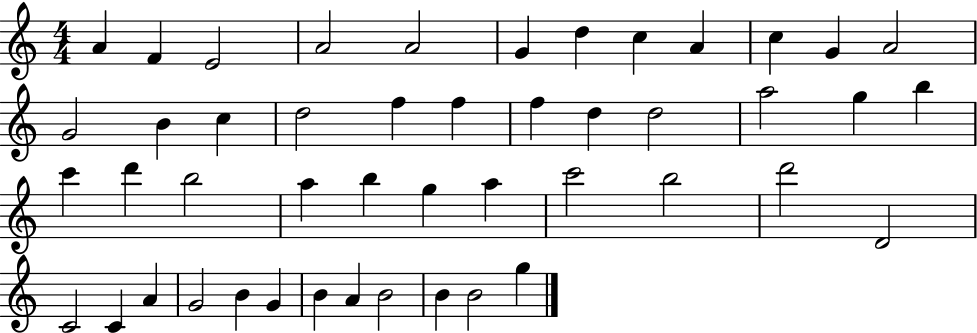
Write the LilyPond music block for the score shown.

{
  \clef treble
  \numericTimeSignature
  \time 4/4
  \key c \major
  a'4 f'4 e'2 | a'2 a'2 | g'4 d''4 c''4 a'4 | c''4 g'4 a'2 | \break g'2 b'4 c''4 | d''2 f''4 f''4 | f''4 d''4 d''2 | a''2 g''4 b''4 | \break c'''4 d'''4 b''2 | a''4 b''4 g''4 a''4 | c'''2 b''2 | d'''2 d'2 | \break c'2 c'4 a'4 | g'2 b'4 g'4 | b'4 a'4 b'2 | b'4 b'2 g''4 | \break \bar "|."
}